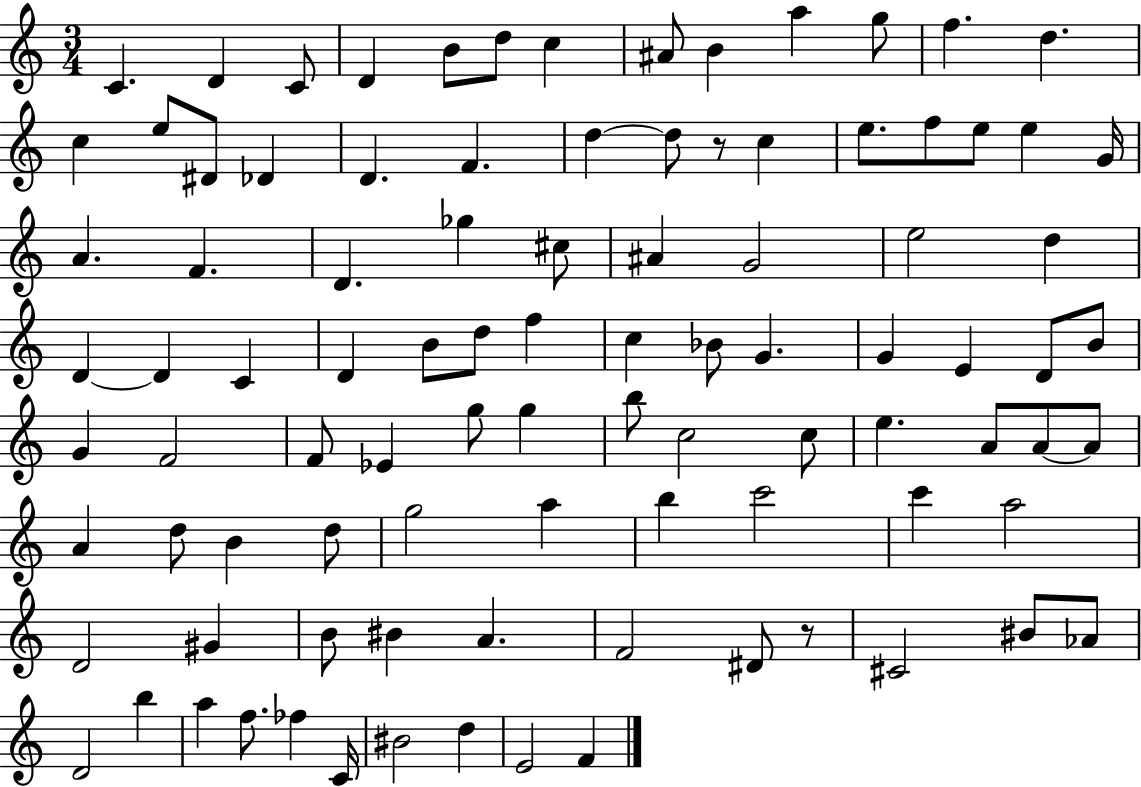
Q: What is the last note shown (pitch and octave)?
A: F4